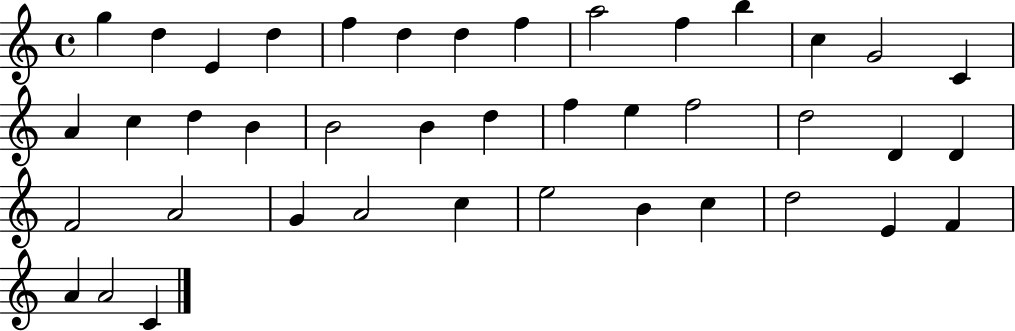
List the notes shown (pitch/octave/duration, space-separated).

G5/q D5/q E4/q D5/q F5/q D5/q D5/q F5/q A5/h F5/q B5/q C5/q G4/h C4/q A4/q C5/q D5/q B4/q B4/h B4/q D5/q F5/q E5/q F5/h D5/h D4/q D4/q F4/h A4/h G4/q A4/h C5/q E5/h B4/q C5/q D5/h E4/q F4/q A4/q A4/h C4/q